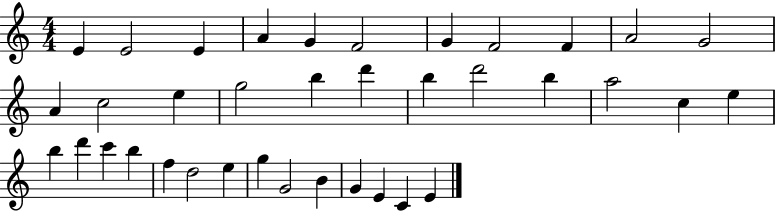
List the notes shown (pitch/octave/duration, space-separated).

E4/q E4/h E4/q A4/q G4/q F4/h G4/q F4/h F4/q A4/h G4/h A4/q C5/h E5/q G5/h B5/q D6/q B5/q D6/h B5/q A5/h C5/q E5/q B5/q D6/q C6/q B5/q F5/q D5/h E5/q G5/q G4/h B4/q G4/q E4/q C4/q E4/q